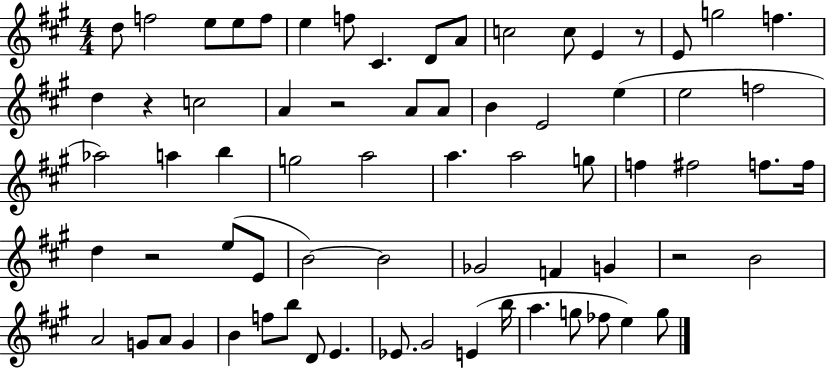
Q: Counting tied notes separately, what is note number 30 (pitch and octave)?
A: G5